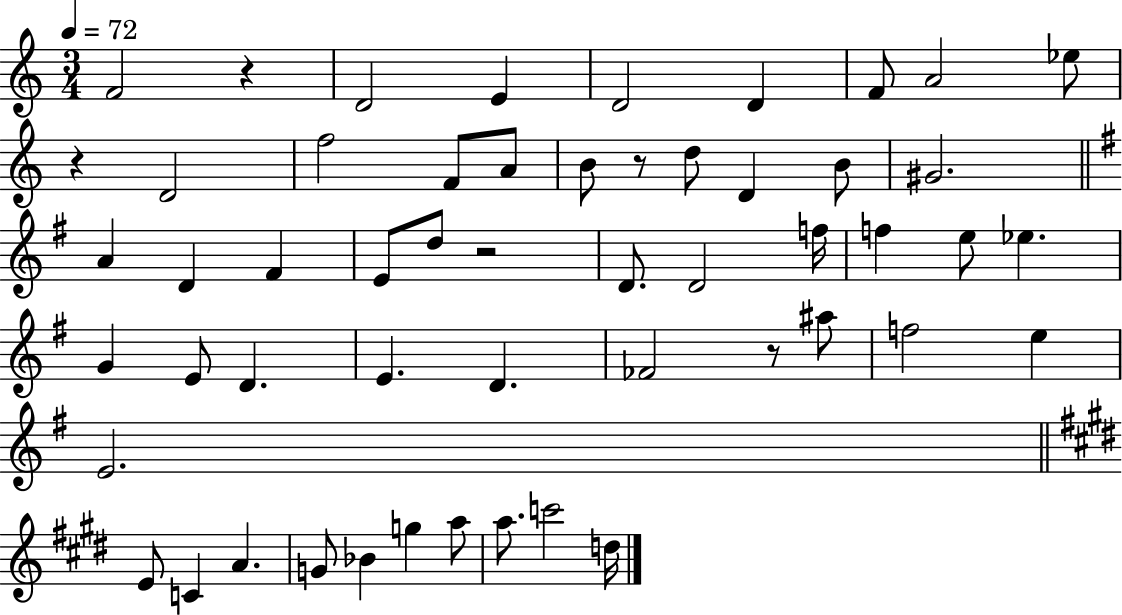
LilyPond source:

{
  \clef treble
  \numericTimeSignature
  \time 3/4
  \key c \major
  \tempo 4 = 72
  f'2 r4 | d'2 e'4 | d'2 d'4 | f'8 a'2 ees''8 | \break r4 d'2 | f''2 f'8 a'8 | b'8 r8 d''8 d'4 b'8 | gis'2. | \break \bar "||" \break \key g \major a'4 d'4 fis'4 | e'8 d''8 r2 | d'8. d'2 f''16 | f''4 e''8 ees''4. | \break g'4 e'8 d'4. | e'4. d'4. | fes'2 r8 ais''8 | f''2 e''4 | \break e'2. | \bar "||" \break \key e \major e'8 c'4 a'4. | g'8 bes'4 g''4 a''8 | a''8. c'''2 d''16 | \bar "|."
}